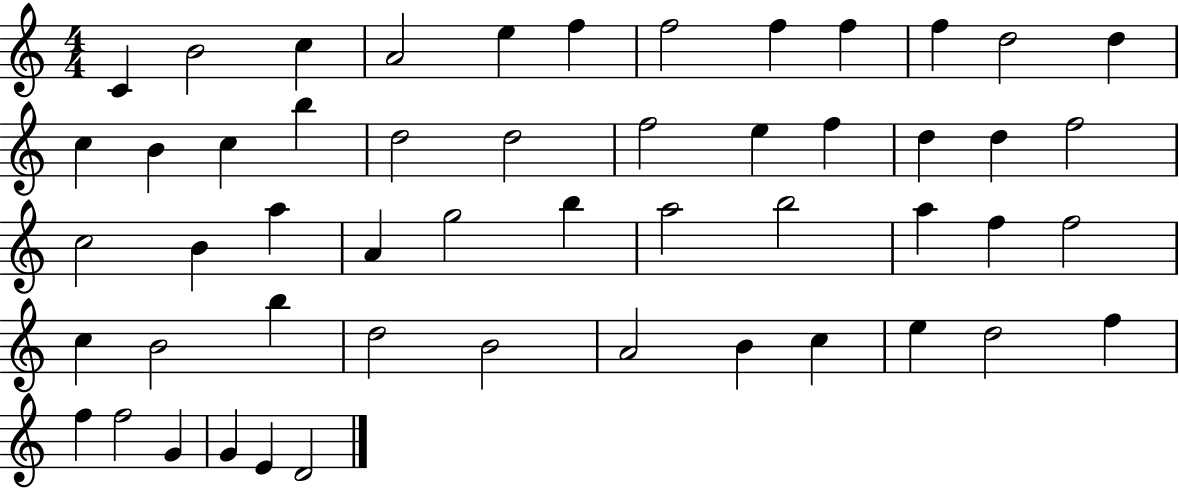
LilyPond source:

{
  \clef treble
  \numericTimeSignature
  \time 4/4
  \key c \major
  c'4 b'2 c''4 | a'2 e''4 f''4 | f''2 f''4 f''4 | f''4 d''2 d''4 | \break c''4 b'4 c''4 b''4 | d''2 d''2 | f''2 e''4 f''4 | d''4 d''4 f''2 | \break c''2 b'4 a''4 | a'4 g''2 b''4 | a''2 b''2 | a''4 f''4 f''2 | \break c''4 b'2 b''4 | d''2 b'2 | a'2 b'4 c''4 | e''4 d''2 f''4 | \break f''4 f''2 g'4 | g'4 e'4 d'2 | \bar "|."
}